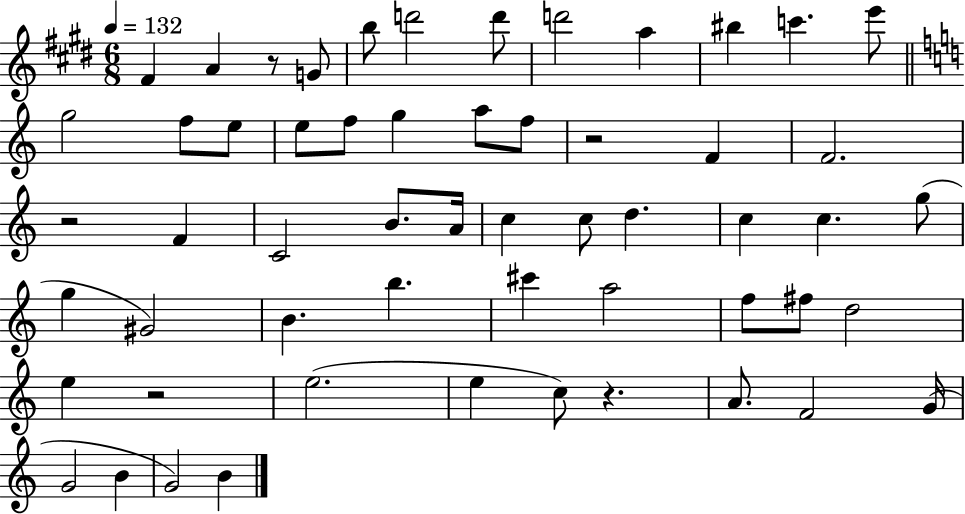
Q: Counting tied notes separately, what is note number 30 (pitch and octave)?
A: C5